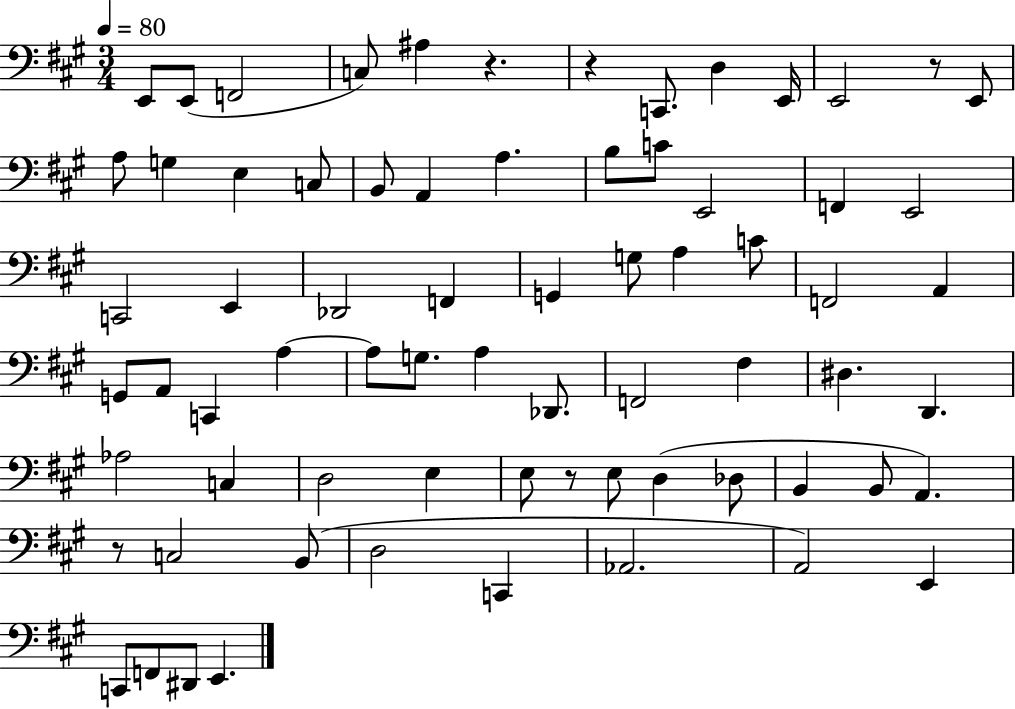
E2/e E2/e F2/h C3/e A#3/q R/q. R/q C2/e. D3/q E2/s E2/h R/e E2/e A3/e G3/q E3/q C3/e B2/e A2/q A3/q. B3/e C4/e E2/h F2/q E2/h C2/h E2/q Db2/h F2/q G2/q G3/e A3/q C4/e F2/h A2/q G2/e A2/e C2/q A3/q A3/e G3/e. A3/q Db2/e. F2/h F#3/q D#3/q. D2/q. Ab3/h C3/q D3/h E3/q E3/e R/e E3/e D3/q Db3/e B2/q B2/e A2/q. R/e C3/h B2/e D3/h C2/q Ab2/h. A2/h E2/q C2/e F2/e D#2/e E2/q.